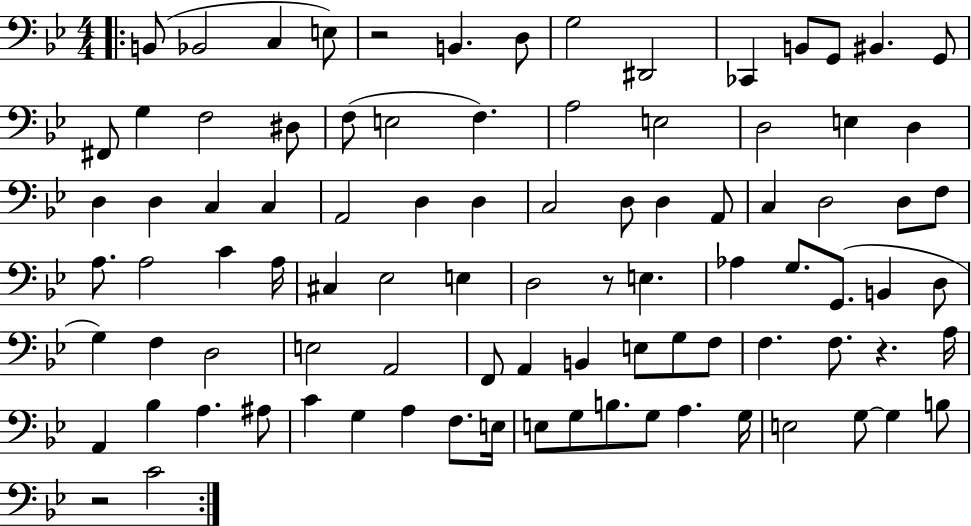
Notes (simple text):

B2/e Bb2/h C3/q E3/e R/h B2/q. D3/e G3/h D#2/h Cb2/q B2/e G2/e B#2/q. G2/e F#2/e G3/q F3/h D#3/e F3/e E3/h F3/q. A3/h E3/h D3/h E3/q D3/q D3/q D3/q C3/q C3/q A2/h D3/q D3/q C3/h D3/e D3/q A2/e C3/q D3/h D3/e F3/e A3/e. A3/h C4/q A3/s C#3/q Eb3/h E3/q D3/h R/e E3/q. Ab3/q G3/e. G2/e. B2/q D3/e G3/q F3/q D3/h E3/h A2/h F2/e A2/q B2/q E3/e G3/e F3/e F3/q. F3/e. R/q. A3/s A2/q Bb3/q A3/q. A#3/e C4/q G3/q A3/q F3/e. E3/s E3/e G3/e B3/e. G3/e A3/q. G3/s E3/h G3/e G3/q B3/e R/h C4/h